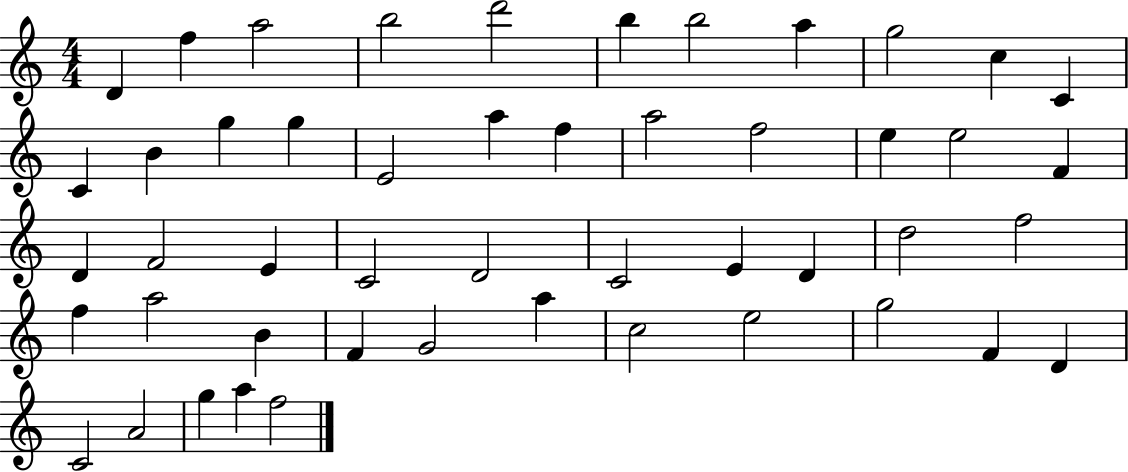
D4/q F5/q A5/h B5/h D6/h B5/q B5/h A5/q G5/h C5/q C4/q C4/q B4/q G5/q G5/q E4/h A5/q F5/q A5/h F5/h E5/q E5/h F4/q D4/q F4/h E4/q C4/h D4/h C4/h E4/q D4/q D5/h F5/h F5/q A5/h B4/q F4/q G4/h A5/q C5/h E5/h G5/h F4/q D4/q C4/h A4/h G5/q A5/q F5/h